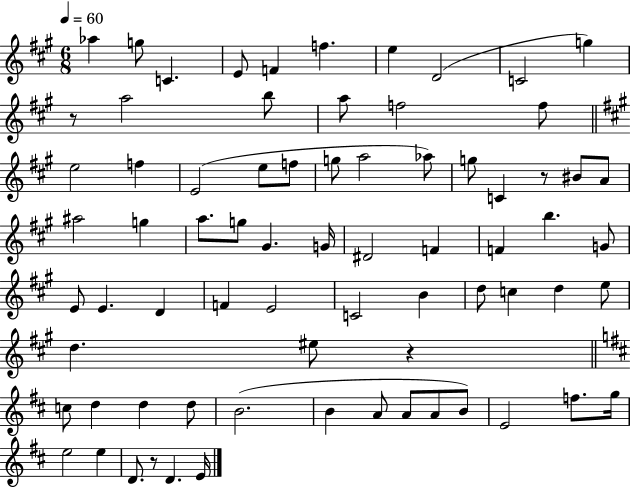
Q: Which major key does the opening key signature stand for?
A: A major